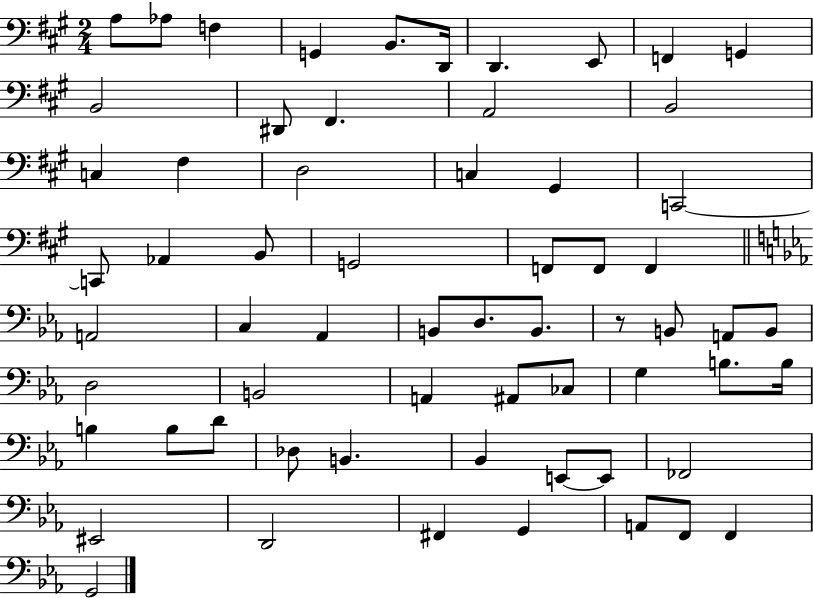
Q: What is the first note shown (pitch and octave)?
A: A3